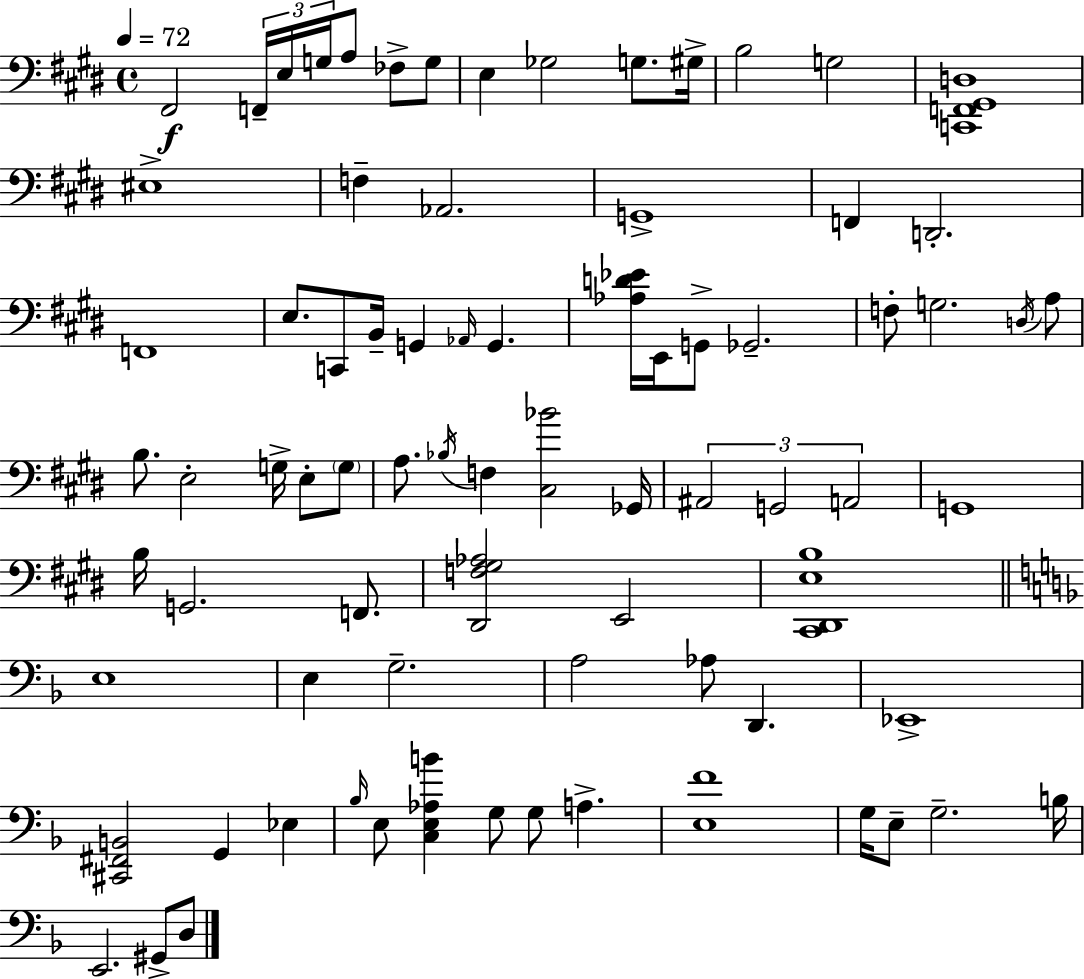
F#2/h 3(F2/s E3/s G3/s) A3/e Fb3/e G3/e E3/q Gb3/h G3/e. G#3/s B3/h G3/h [C2,F2,G#2,D3]/w E#3/w F3/q Ab2/h. G2/w F2/q D2/h. F2/w E3/e. C2/e B2/s G2/q {Ab2/s} G2/q. [Ab3,D4,Eb4]/s E2/s G2/e Gb2/h. F3/e G3/h. {D3/s} A3/e B3/e. E3/h G3/s E3/e G3/e A3/e. {Bb3/s} F3/q [C#3,Bb4]/h Gb2/s 3(A#2/h G2/h A2/h) G2/w B3/s G2/h. F2/e. [D#2,F3,G#3,Ab3]/h E2/h [C#2,D#2,E3,B3]/w E3/w E3/q G3/h. A3/h Ab3/e D2/q. Eb2/w [C#2,F#2,B2]/h G2/q Eb3/q {Bb3/s} E3/e [C3,E3,Ab3,B4]/q G3/e G3/e A3/q. [E3,F4]/w G3/s E3/e G3/h. B3/s E2/h. G#2/e D3/e